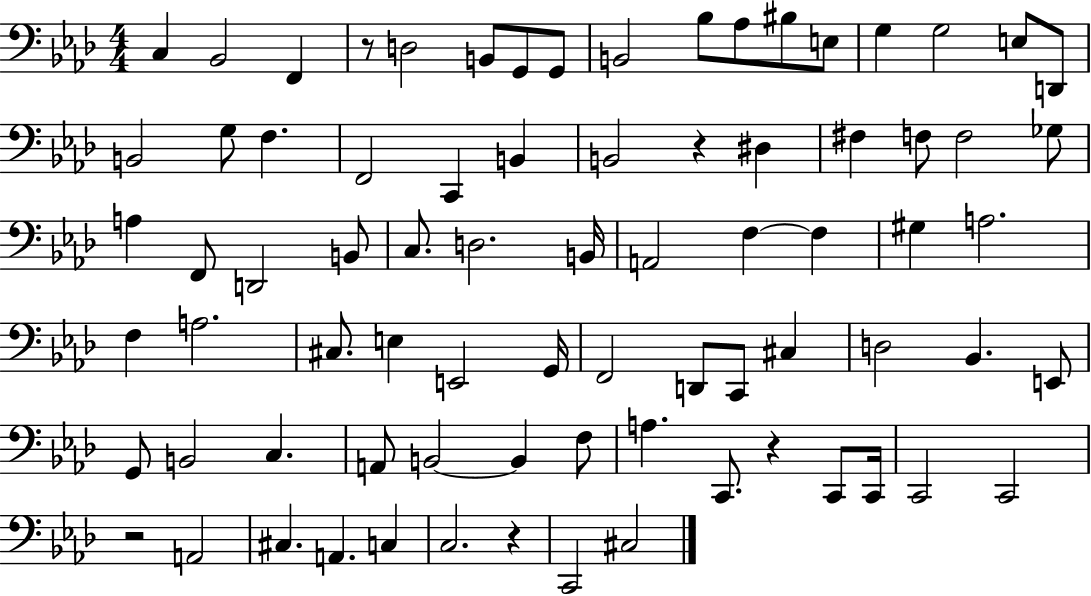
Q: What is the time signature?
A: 4/4